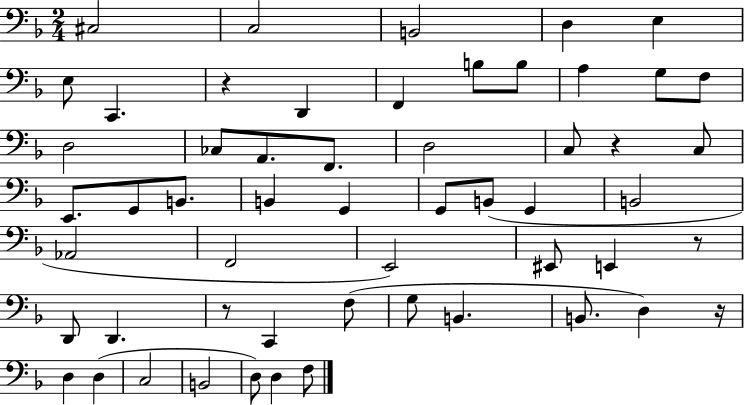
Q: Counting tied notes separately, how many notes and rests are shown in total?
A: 55